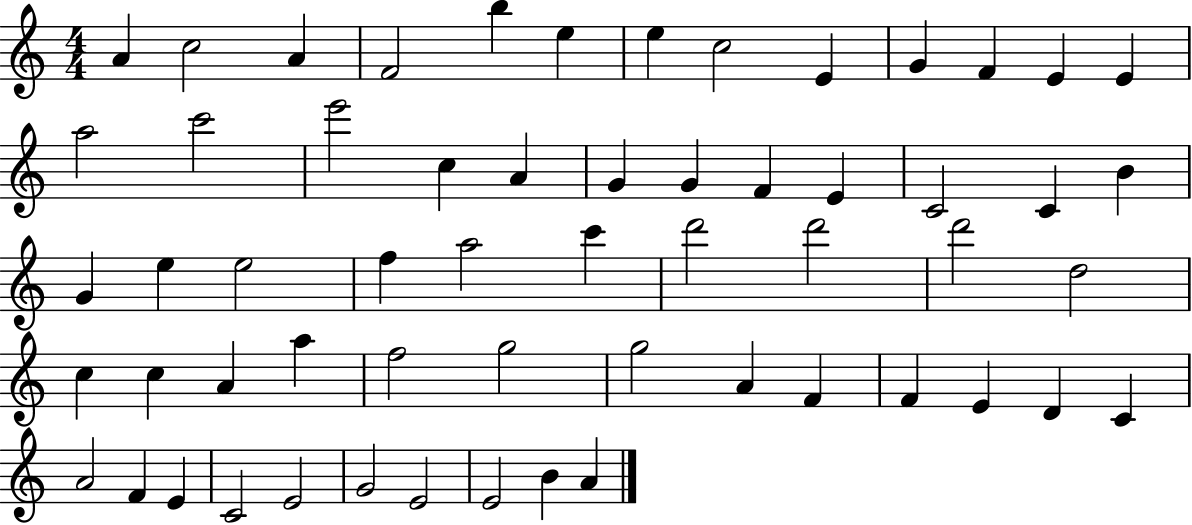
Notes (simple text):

A4/q C5/h A4/q F4/h B5/q E5/q E5/q C5/h E4/q G4/q F4/q E4/q E4/q A5/h C6/h E6/h C5/q A4/q G4/q G4/q F4/q E4/q C4/h C4/q B4/q G4/q E5/q E5/h F5/q A5/h C6/q D6/h D6/h D6/h D5/h C5/q C5/q A4/q A5/q F5/h G5/h G5/h A4/q F4/q F4/q E4/q D4/q C4/q A4/h F4/q E4/q C4/h E4/h G4/h E4/h E4/h B4/q A4/q